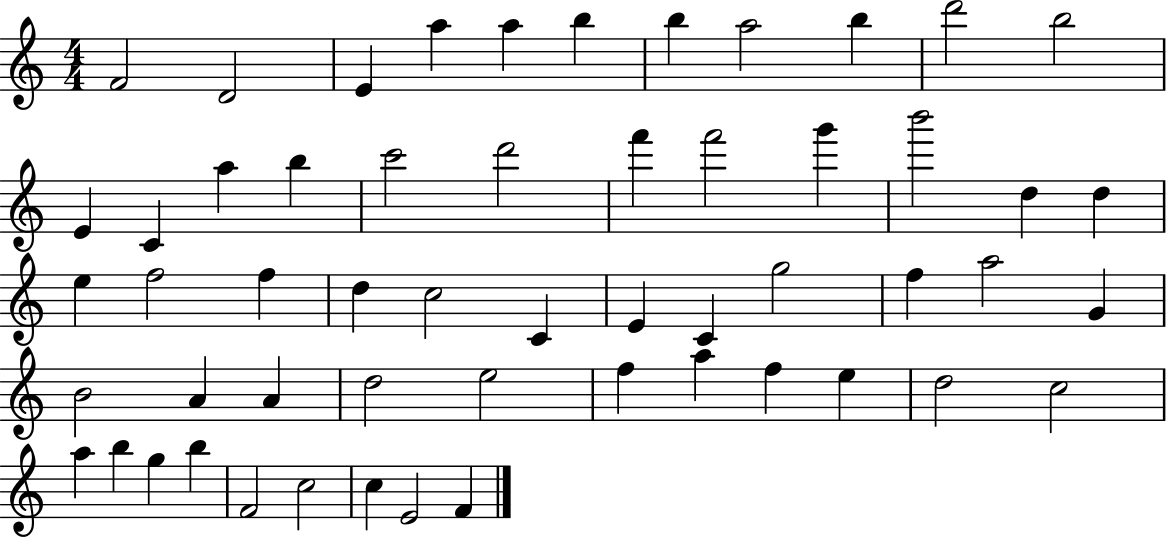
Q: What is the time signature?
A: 4/4